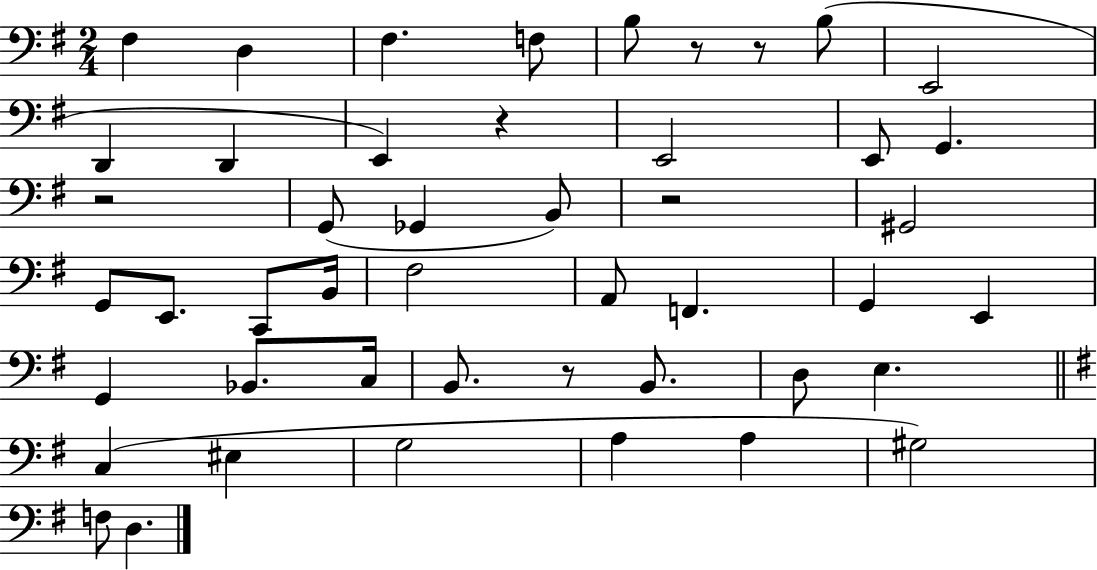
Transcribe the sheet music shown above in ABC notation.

X:1
T:
M:2/4
L:1/8
K:G clef=bass
F,2 D,2 | F,3 =F, | B, z z (B, | E,,4 |
D,,2 D,,2 | E,,2) z2 | E,,4 | E,, G,,3 |
z4 | (G,, _G,,2 B,,) | z4 | ^G,,4 |
G,, E,,3/2 C,, B,,/2 | F,4 | A,, =F,,3 | G,,2 E,,2 |
G,,2 _B,,3/2 C,/2 | B,,3/2 z B,,3/2 | D, E,3 ||
K:G clef=bass
(C,2 ^E,2 | G,4 | A,2 A,2 | ^G,4) |
=F, D,3 |]